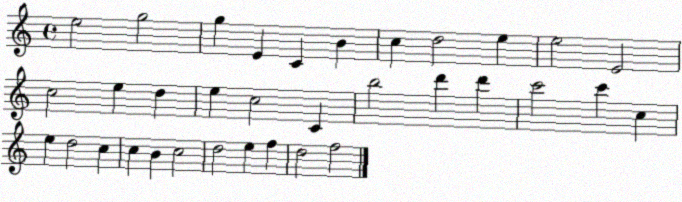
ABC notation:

X:1
T:
M:C
L:1/8
K:C
e4 g4 | g2 E2 C2 B2 | c2 d4 e2 | e4 E4 |
c4 e2 d2 | e2 c4 C2 | b4 d'2 d'2 | c'4 c'2 c2 |
e2 d4 c2 | c2 B2 c4 | d4 e2 f2 | d4 f4 |]